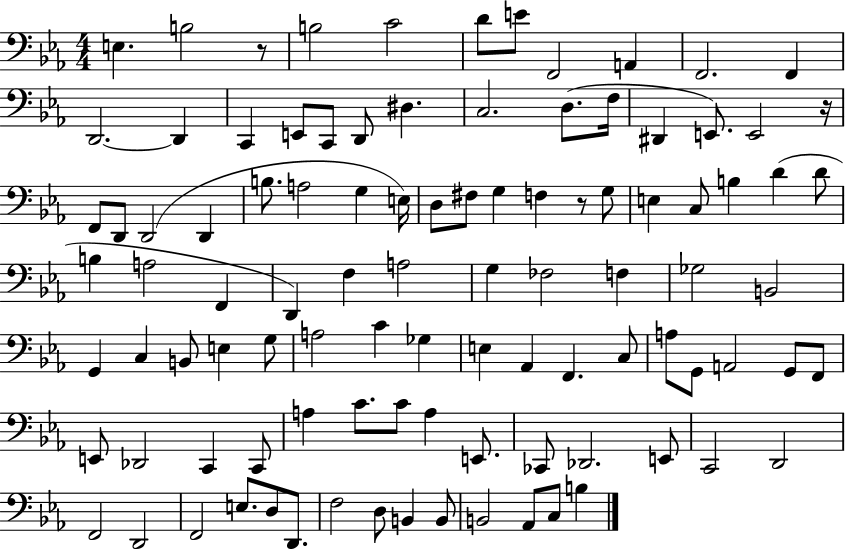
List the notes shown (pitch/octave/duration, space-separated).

E3/q. B3/h R/e B3/h C4/h D4/e E4/e F2/h A2/q F2/h. F2/q D2/h. D2/q C2/q E2/e C2/e D2/e D#3/q. C3/h. D3/e. F3/s D#2/q E2/e. E2/h R/s F2/e D2/e D2/h D2/q B3/e. A3/h G3/q E3/s D3/e F#3/e G3/q F3/q R/e G3/e E3/q C3/e B3/q D4/q D4/e B3/q A3/h F2/q D2/q F3/q A3/h G3/q Fb3/h F3/q Gb3/h B2/h G2/q C3/q B2/e E3/q G3/e A3/h C4/q Gb3/q E3/q Ab2/q F2/q. C3/e A3/e G2/e A2/h G2/e F2/e E2/e Db2/h C2/q C2/e A3/q C4/e. C4/e A3/q E2/e. Cb2/e Db2/h. E2/e C2/h D2/h F2/h D2/h F2/h E3/e. D3/e D2/e. F3/h D3/e B2/q B2/e B2/h Ab2/e C3/e B3/q